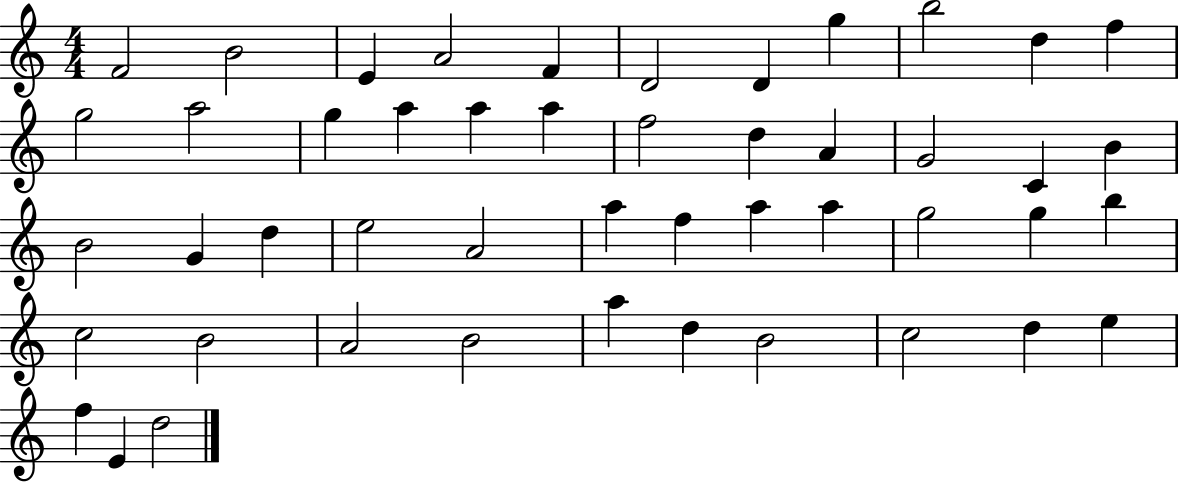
F4/h B4/h E4/q A4/h F4/q D4/h D4/q G5/q B5/h D5/q F5/q G5/h A5/h G5/q A5/q A5/q A5/q F5/h D5/q A4/q G4/h C4/q B4/q B4/h G4/q D5/q E5/h A4/h A5/q F5/q A5/q A5/q G5/h G5/q B5/q C5/h B4/h A4/h B4/h A5/q D5/q B4/h C5/h D5/q E5/q F5/q E4/q D5/h